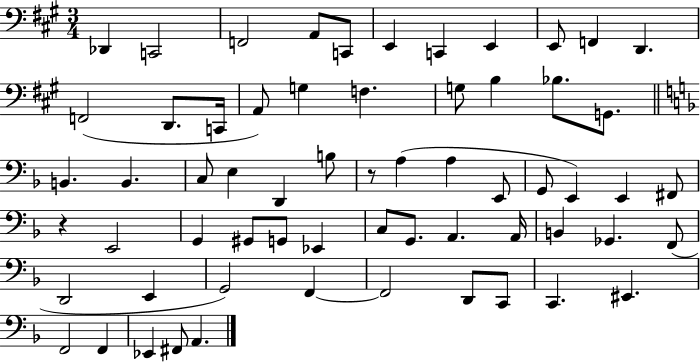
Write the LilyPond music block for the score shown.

{
  \clef bass
  \numericTimeSignature
  \time 3/4
  \key a \major
  des,4 c,2 | f,2 a,8 c,8 | e,4 c,4 e,4 | e,8 f,4 d,4. | \break f,2( d,8. c,16 | a,8) g4 f4. | g8 b4 bes8. g,8. | \bar "||" \break \key f \major b,4. b,4. | c8 e4 d,4 b8 | r8 a4( a4 e,8 | g,8 e,4) e,4 fis,8 | \break r4 e,2 | g,4 gis,8 g,8 ees,4 | c8 g,8. a,4. a,16 | b,4 ges,4. f,8( | \break d,2 e,4 | g,2) f,4~ | f,2 d,8 c,8 | c,4. eis,4. | \break f,2 f,4 | ees,4 fis,8 a,4. | \bar "|."
}